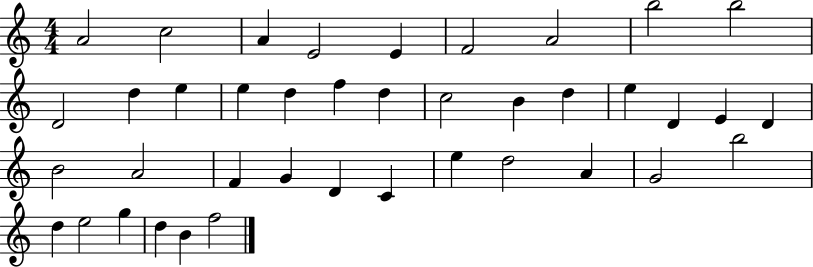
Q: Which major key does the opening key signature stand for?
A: C major